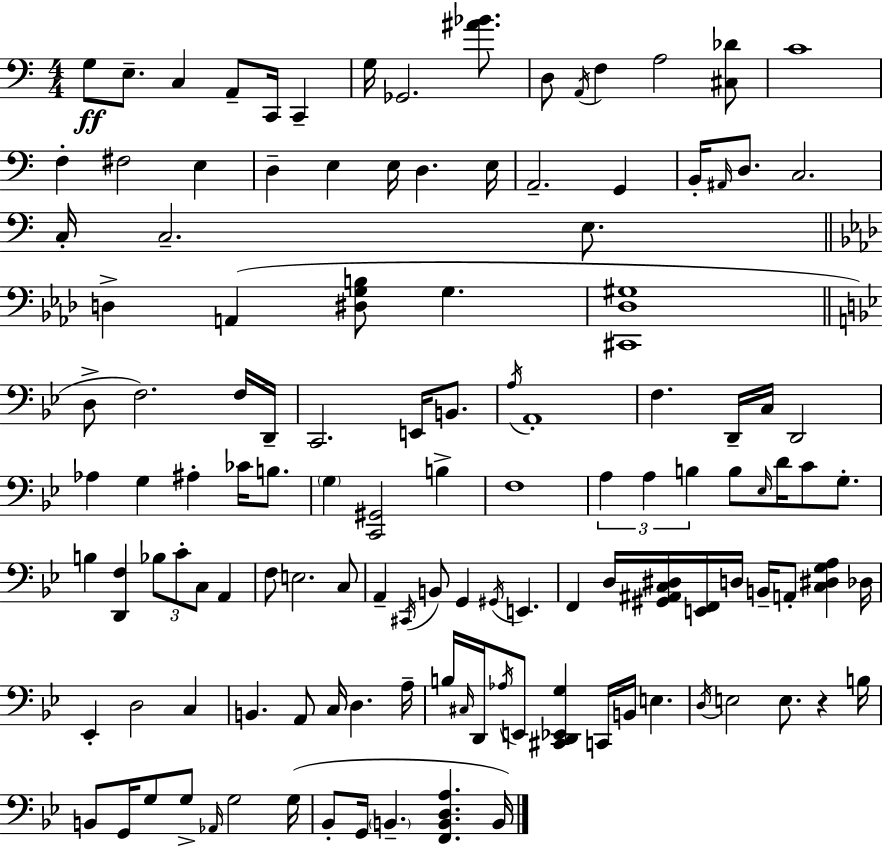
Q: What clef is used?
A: bass